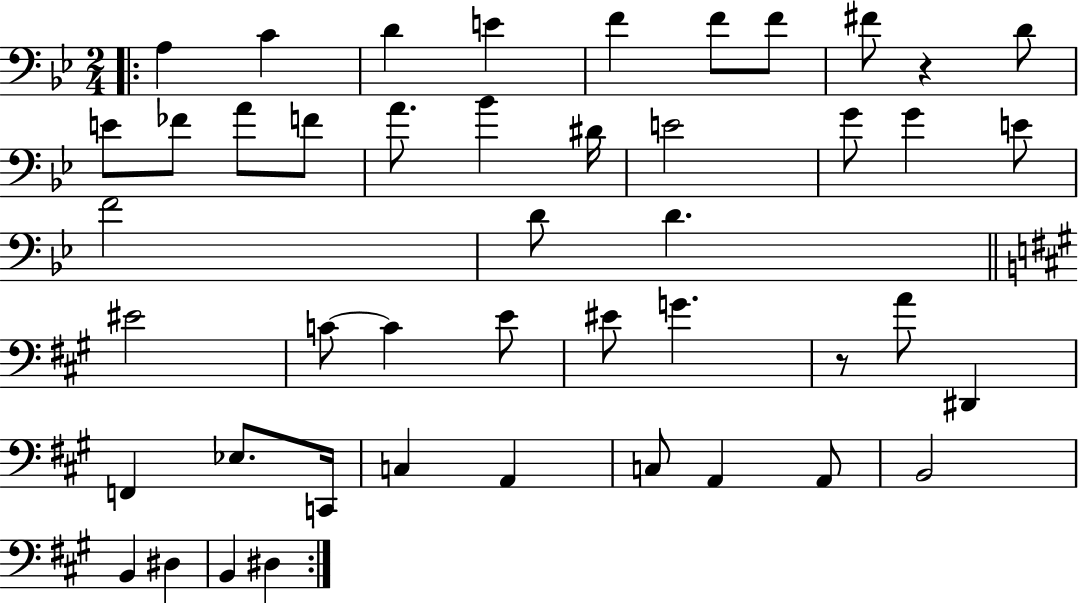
{
  \clef bass
  \numericTimeSignature
  \time 2/4
  \key bes \major
  \repeat volta 2 { \bar ".|:" a4 c'4 | d'4 e'4 | f'4 f'8 f'8 | fis'8 r4 d'8 | \break e'8 fes'8 a'8 f'8 | a'8. bes'4 dis'16 | e'2 | g'8 g'4 e'8 | \break f'2 | d'8 d'4. | \bar "||" \break \key a \major eis'2 | c'8~ c'4 e'8 | eis'8 g'4. | r8 a'8 dis,4 | \break f,4 ees8. c,16 | c4 a,4 | c8 a,4 a,8 | b,2 | \break b,4 dis4 | b,4 dis4 | }
}